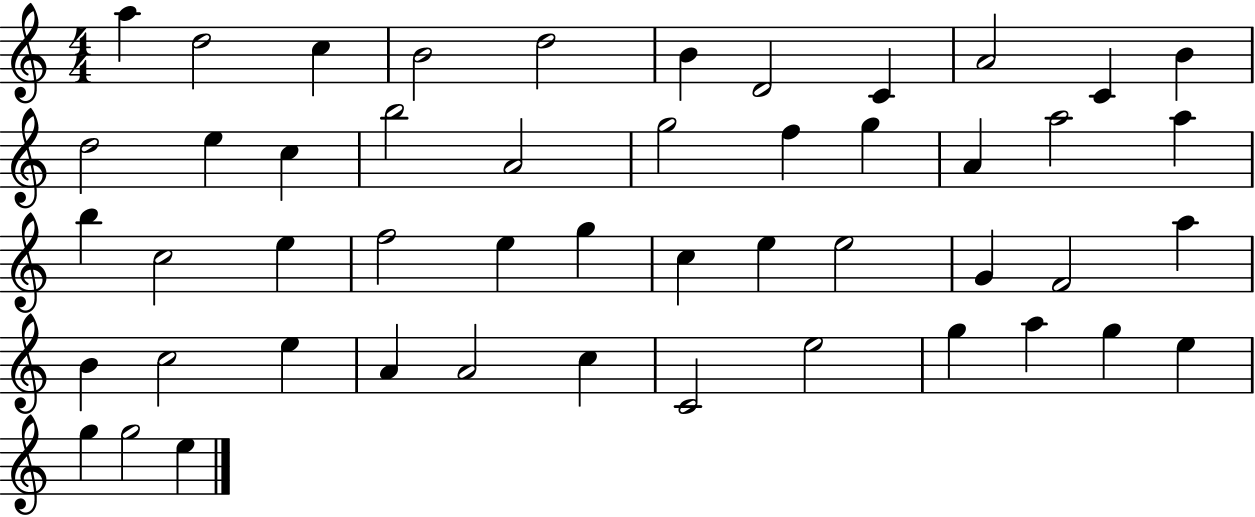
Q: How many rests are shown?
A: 0